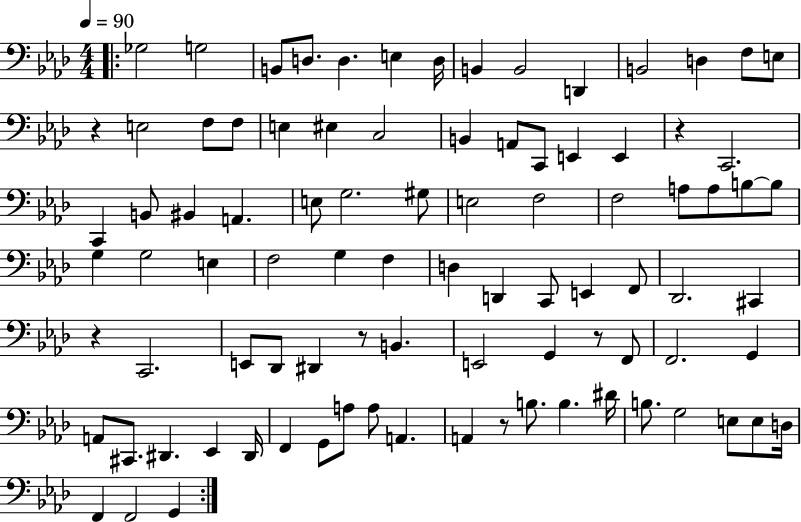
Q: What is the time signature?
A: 4/4